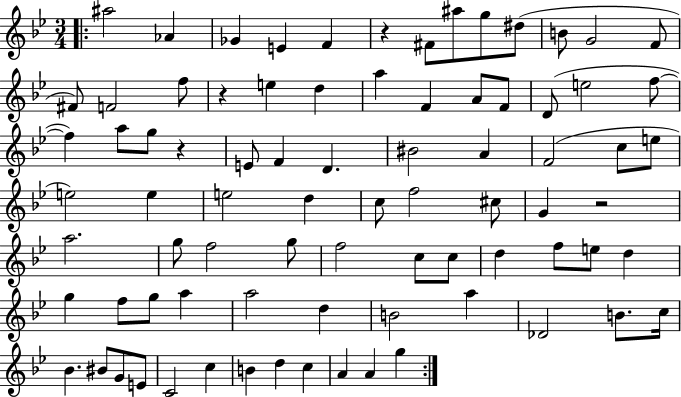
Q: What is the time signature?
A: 3/4